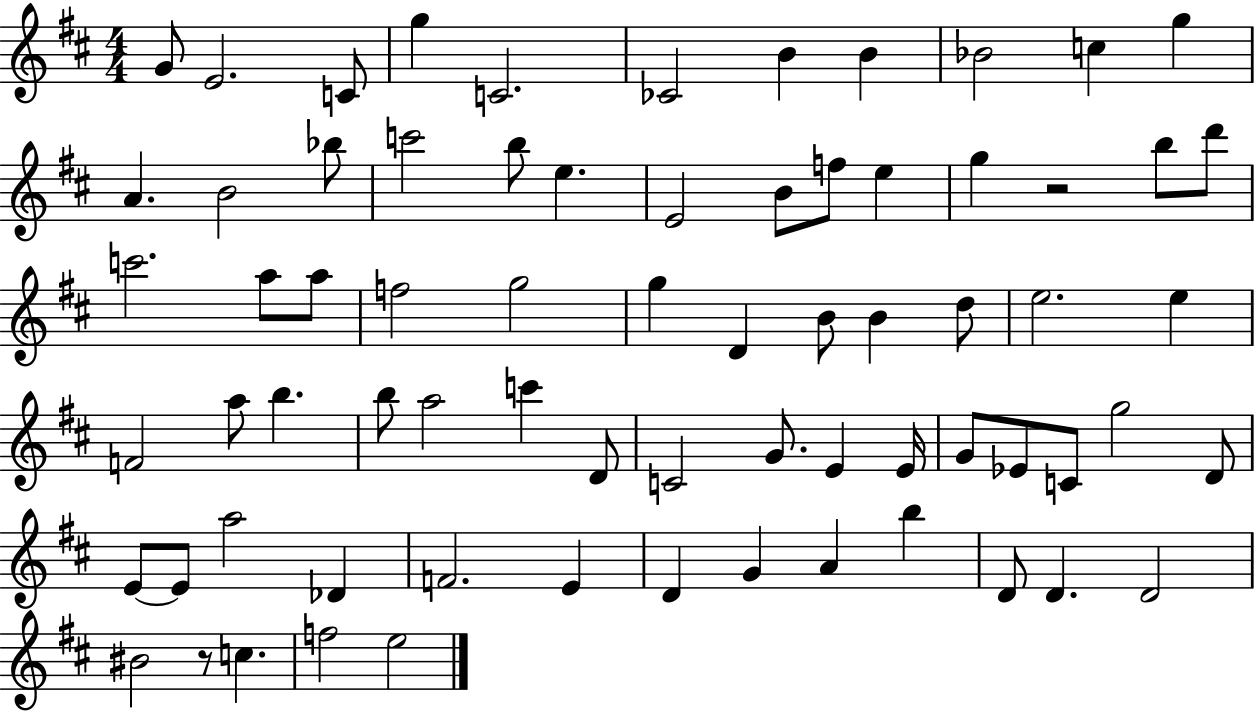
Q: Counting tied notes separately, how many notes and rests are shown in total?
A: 71